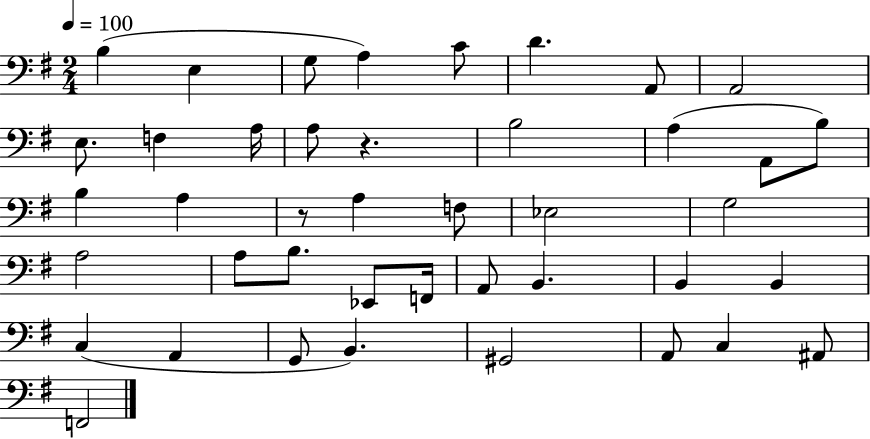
B3/q E3/q G3/e A3/q C4/e D4/q. A2/e A2/h E3/e. F3/q A3/s A3/e R/q. B3/h A3/q A2/e B3/e B3/q A3/q R/e A3/q F3/e Eb3/h G3/h A3/h A3/e B3/e. Eb2/e F2/s A2/e B2/q. B2/q B2/q C3/q A2/q G2/e B2/q. G#2/h A2/e C3/q A#2/e F2/h